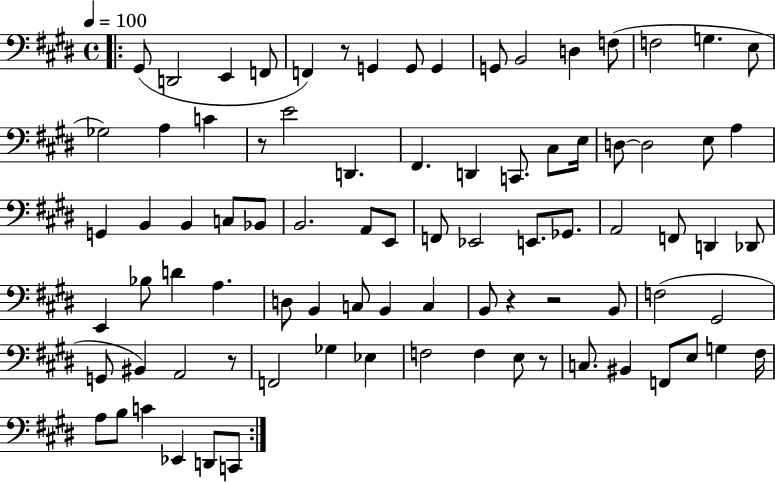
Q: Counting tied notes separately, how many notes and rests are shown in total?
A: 85